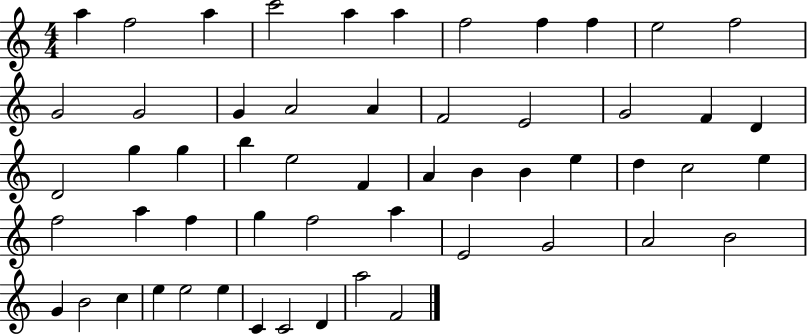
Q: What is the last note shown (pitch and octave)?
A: F4